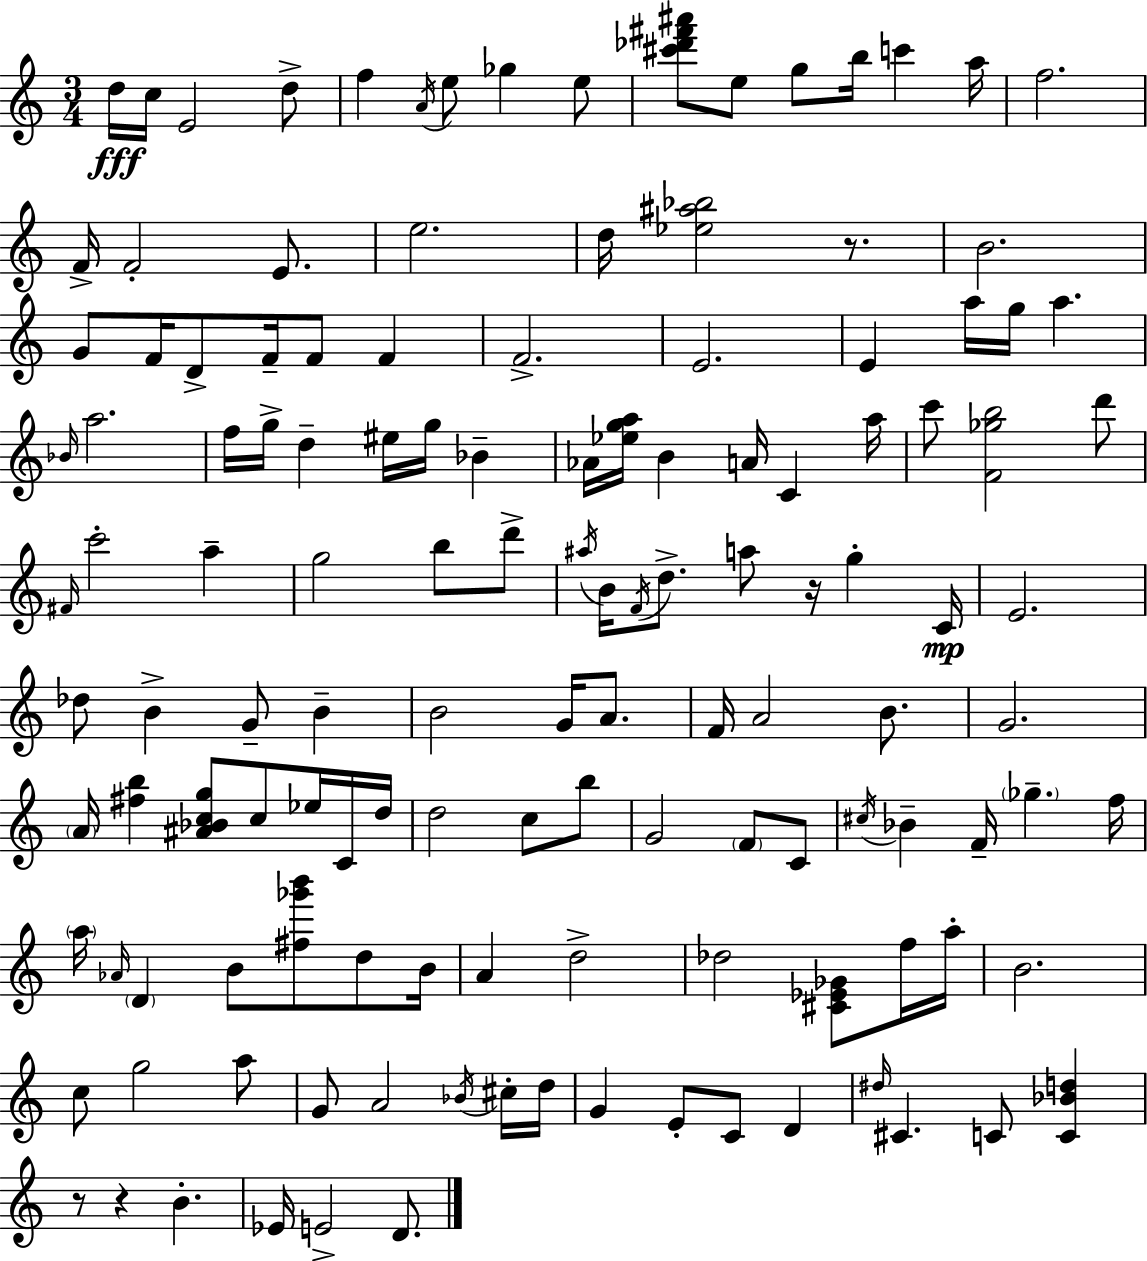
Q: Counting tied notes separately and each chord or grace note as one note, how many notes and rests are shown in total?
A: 133